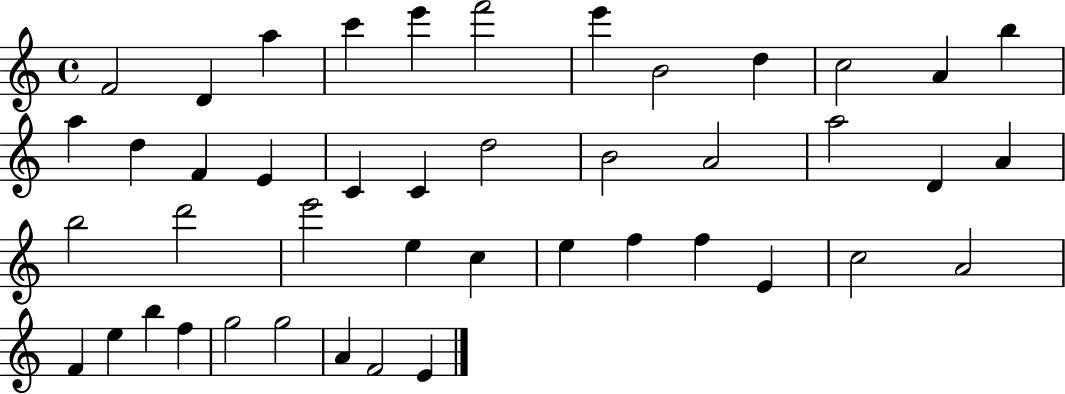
F4/h D4/q A5/q C6/q E6/q F6/h E6/q B4/h D5/q C5/h A4/q B5/q A5/q D5/q F4/q E4/q C4/q C4/q D5/h B4/h A4/h A5/h D4/q A4/q B5/h D6/h E6/h E5/q C5/q E5/q F5/q F5/q E4/q C5/h A4/h F4/q E5/q B5/q F5/q G5/h G5/h A4/q F4/h E4/q